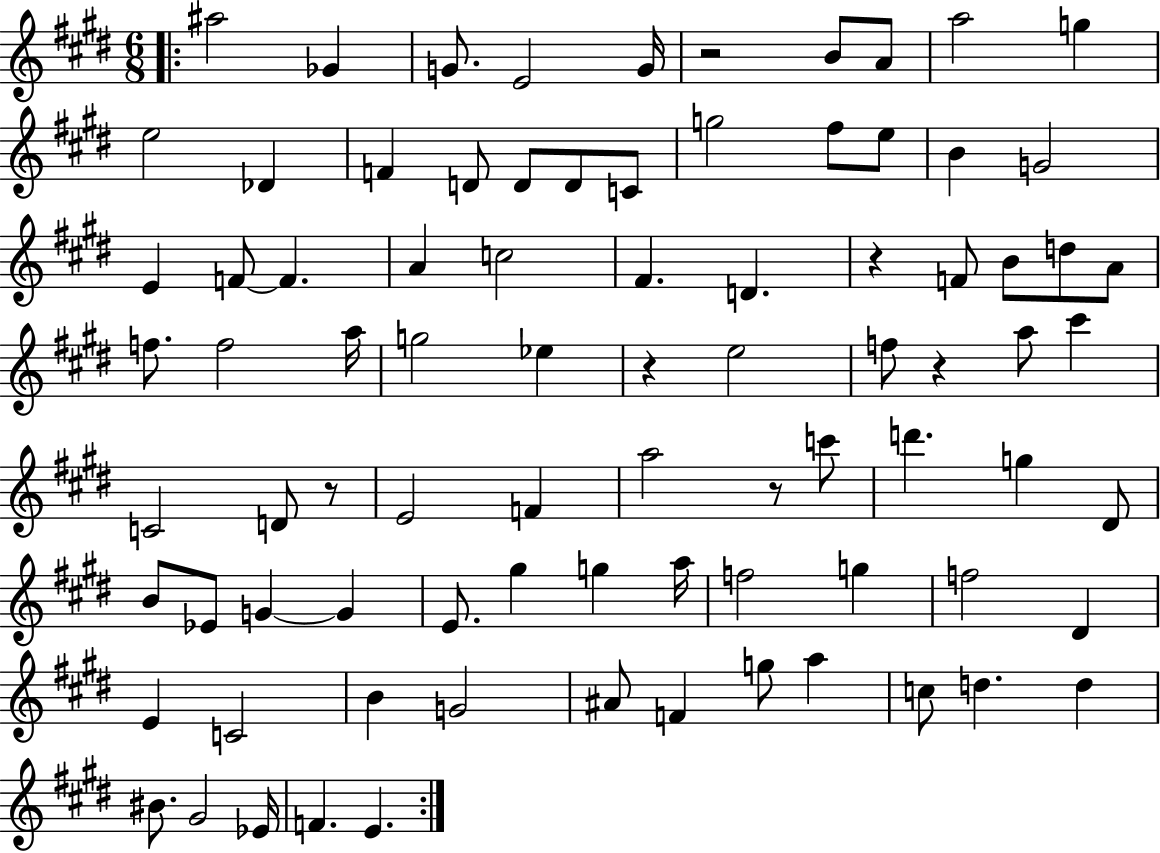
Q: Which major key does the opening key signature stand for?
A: E major